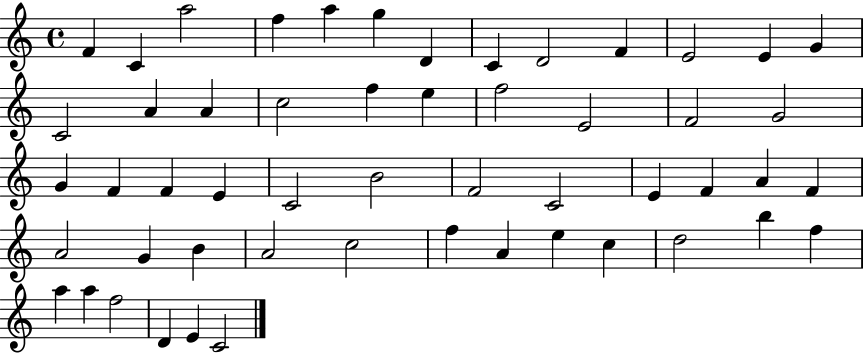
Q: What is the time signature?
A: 4/4